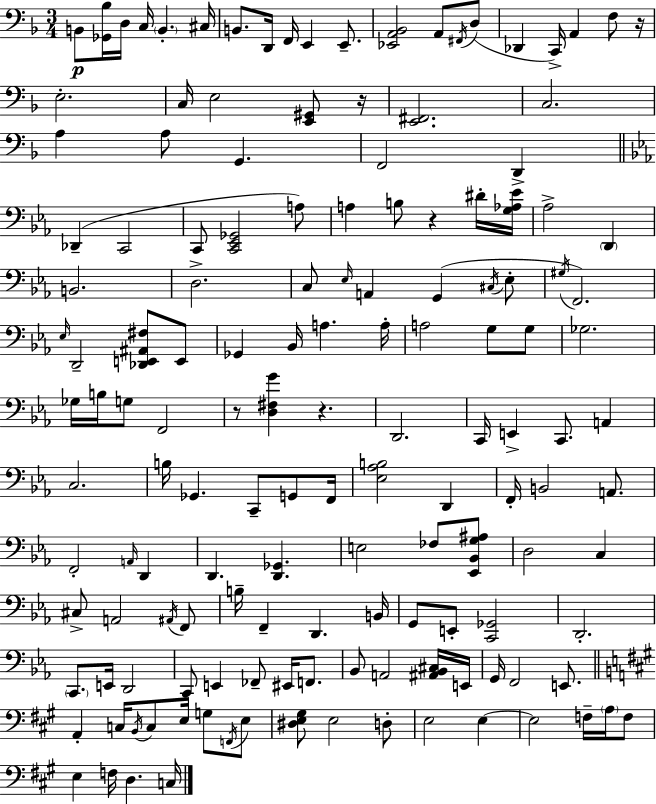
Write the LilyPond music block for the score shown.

{
  \clef bass
  \numericTimeSignature
  \time 3/4
  \key d \minor
  b,8\p <ges, bes>16 d16 c16 \parenthesize b,4.-. cis16 | b,8. d,16 f,16 e,4 e,8.-- | <ees, a, bes,>2 a,8 \acciaccatura { fis,16 } d8( | des,4 c,16->) a,4 f8 r16 | \break e2.-. | c16 e2 <e, gis,>8 r16 | <e, fis,>2. | c2. | \break a4 a8 g,4. | f,2 d,4-> | \bar "||" \break \key ees \major des,4--( c,2 | c,8 <c, ees, ges,>2 a8) | a4 b8 r4 dis'16-. <g aes ees'>16 | aes2-> \parenthesize d,4 | \break b,2. | d2.-> | c8 \grace { ees16 } a,4 g,4( \acciaccatura { cis16 } ees8-. | \acciaccatura { gis16 } f,2.) | \break \grace { ees16 } d,2-- <des, e, ais, fis>8 e,8 | ges,4 bes,16 a4. a16-. | a2 g8 g8 | ges2. | \break ges16 b16 g8 f,2 | r8 <d fis g'>4 r4. | d,2. | c,16 e,4-> c,8. a,4 | \break c2. | b16 ges,4. c,8-- g,8 f,16 | <ees aes b>2 d,4 | f,16-. b,2 a,8. | \break f,2-. \grace { a,16 } d,4 | d,4. <d, ges,>4. | e2 fes8 <ees, bes, g ais>8 | d2 c4 | \break cis8-> a,2 \acciaccatura { ais,16 } f,8 | b16-- f,4-- d,4. b,16 | g,8 e,8-. <c, ges,>2 | d,2.-. | \break \parenthesize c,8. e,16 d,2 | c,8 e,4 fes,8-- eis,16 f,8. | bes,8 a,2 <ais, bes, cis>16 e,16 | g,16 f,2 e,8. | \break \bar "||" \break \key a \major a,4-. c16 \acciaccatura { b,16 } c8 e16 g8 \acciaccatura { f,16 } e8 | <dis e gis>8 e2 d8-. | e2 e4~ | e2 f16-- \parenthesize a16 f8 | \break e4 f16 d4. c16 | \bar "|."
}